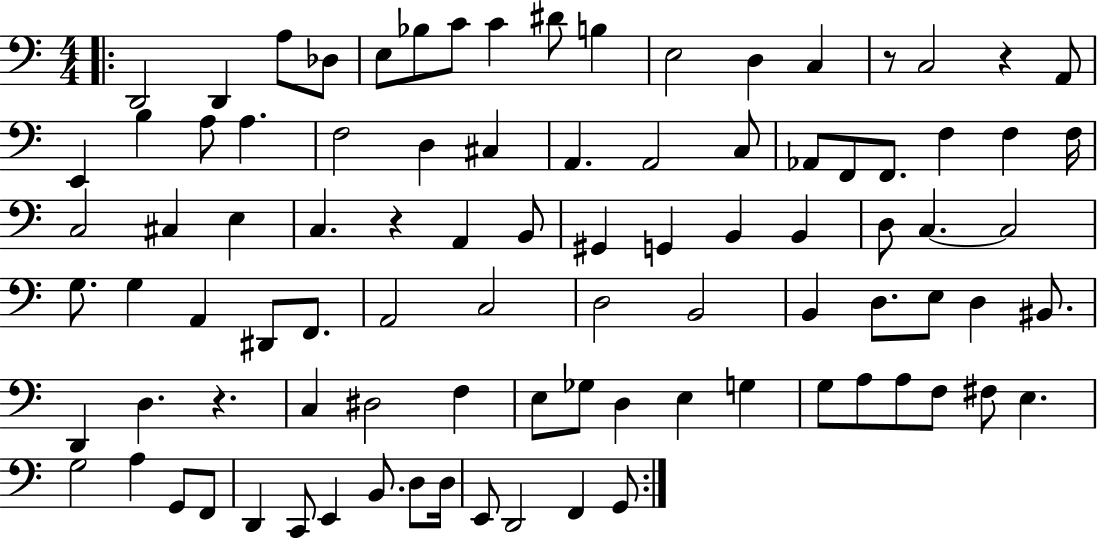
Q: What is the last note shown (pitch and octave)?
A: G2